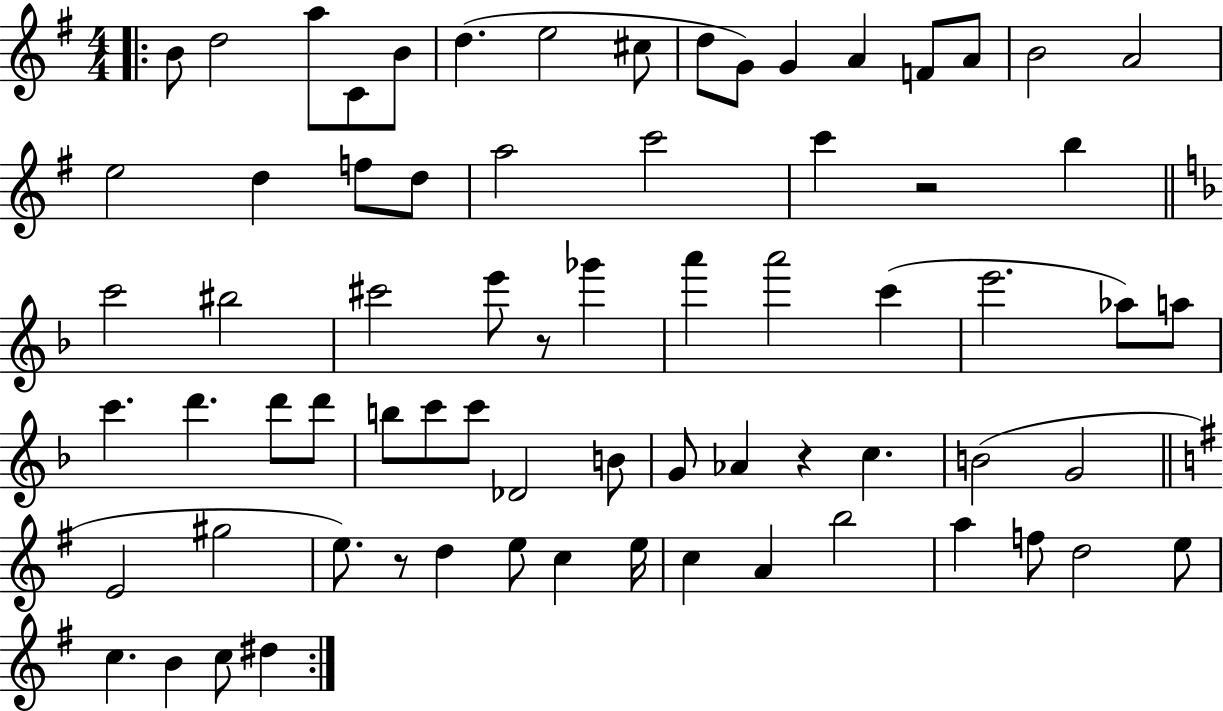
X:1
T:
M:4/4
L:1/8
K:G
|: B d4 a C B | (d3 e4 ^c | d G) G2 A2 =F A | B4 A4 |
e4 d2 =f d | a4 c'4 | c'2 z4 b2 ||
K:F
c'4 ^b4 | ^c'4 e' z _g'2 | a'2 a'4 (c'2 | e'6 _a) =a |
c'3 d'3 d' d' | =b c' c' _D4 =B | G _A2 z2 c3 | (=B4 G4 ||
K:G
E4 ^g4 | e3/2) z d2 e c2 e/2 | c2 A2 b4 | a2 =f d4 e |
c3 B2 c ^d2 :|